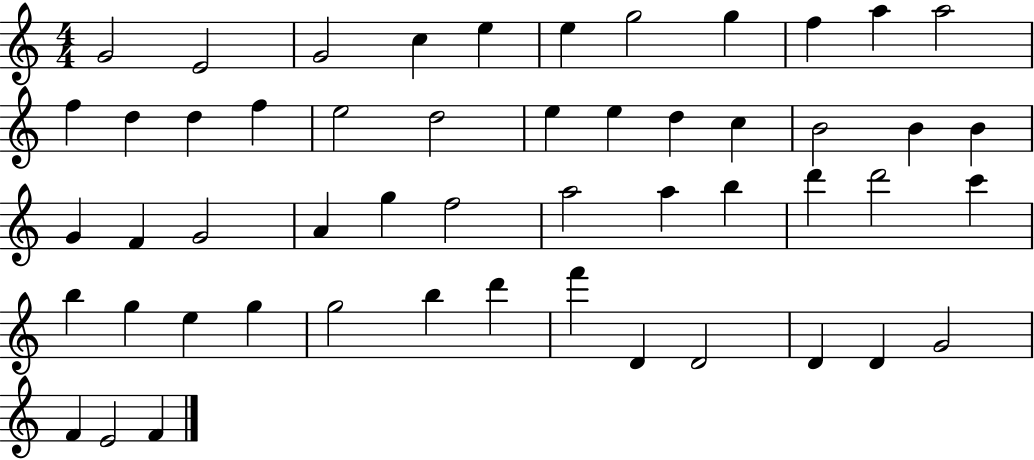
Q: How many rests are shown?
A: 0